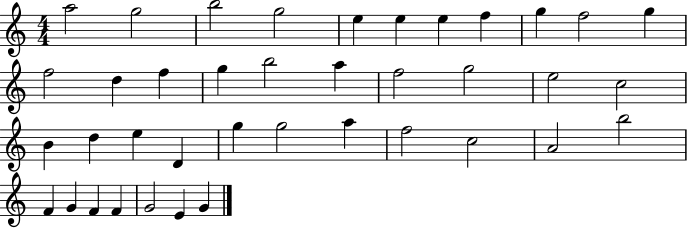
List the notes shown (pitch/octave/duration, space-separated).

A5/h G5/h B5/h G5/h E5/q E5/q E5/q F5/q G5/q F5/h G5/q F5/h D5/q F5/q G5/q B5/h A5/q F5/h G5/h E5/h C5/h B4/q D5/q E5/q D4/q G5/q G5/h A5/q F5/h C5/h A4/h B5/h F4/q G4/q F4/q F4/q G4/h E4/q G4/q